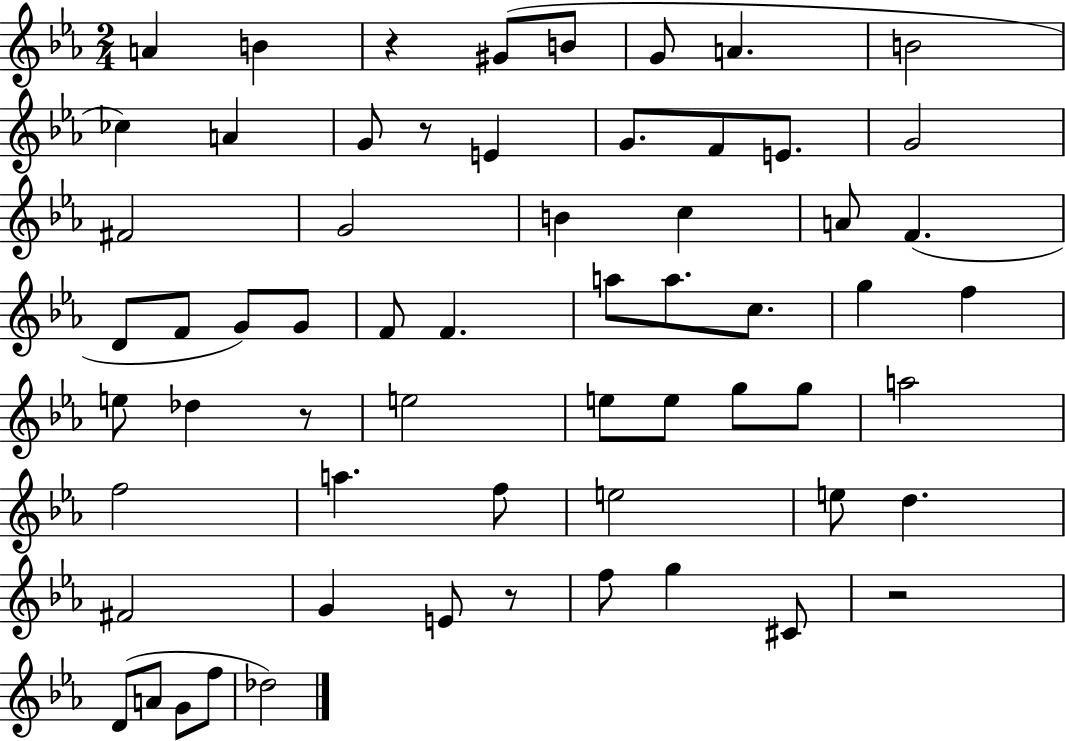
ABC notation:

X:1
T:
M:2/4
L:1/8
K:Eb
=A2 =B2 | z2 (^G =B | G =A3 | =B4 |
_c2) =A2 | G z =E2 | G3/2 F =E3/2 | G4 |
^F4 | G4 | =B2 c2 | =A (F3 |
D F G) G | F F3 | =a =a3/2 c3/2 | g2 f2 |
=e _d2 z | =e4 | =e =e g g | =a4 |
f4 | =a3 f | =e4 | =e d3 |
^F4 | G2 =E z | f g2 ^C | z4 |
(D =A G f | _d4) |]